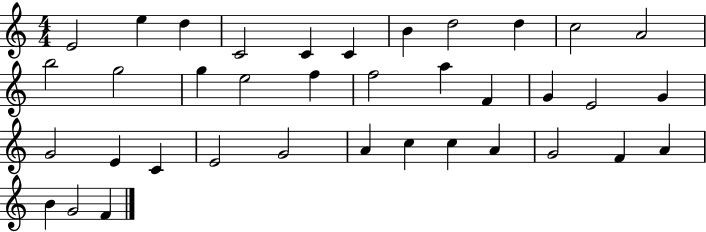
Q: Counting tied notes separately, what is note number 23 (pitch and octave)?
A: G4